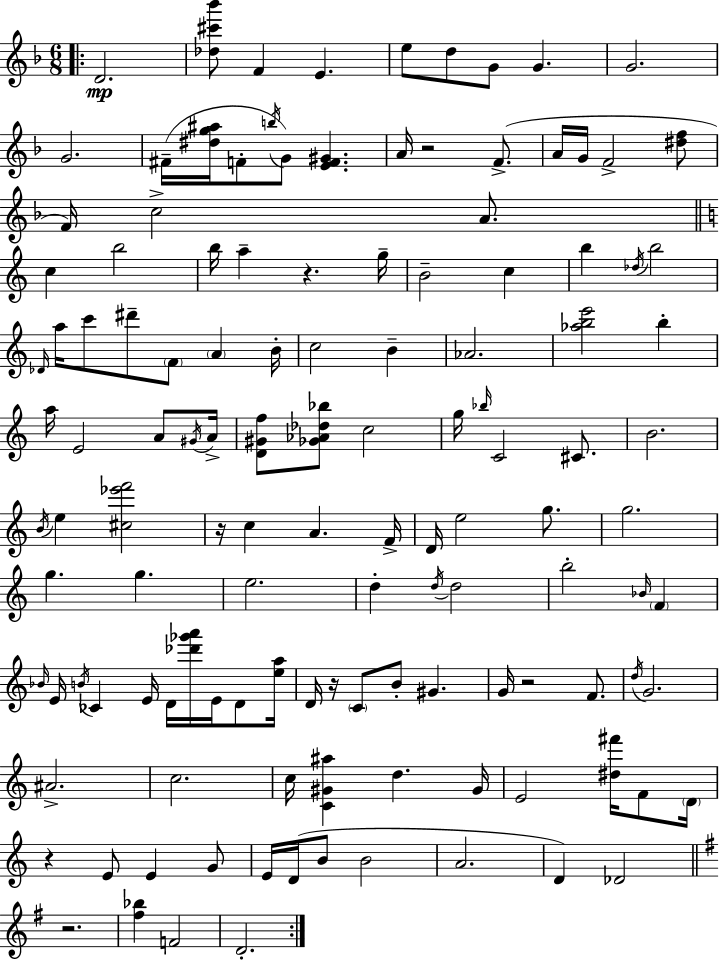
X:1
T:
M:6/8
L:1/8
K:Dm
|: !mp!D6 | [_d^c'b'] F2 E3 | e d G G3 | G6 |
G6 | (!tenuto!^F/2 [^dg^a]/2 .=F {/=b/2} G) [E=F^G]3 | A/2 z4 (!accent!F3/2 | A/2 G/2 !accent!F4 [^df] |
F/2) !accent!c4 A3/2 ||
K:C
c2 b4 | b/2 !tenuto!a2 z3 !tenuto!g/2 | !tenuto!B4 c2 | b2 {/_d/2} b4 |
{_D/2} a/2 c' !tenuto!^d' F A2 .B/2 | c4 !tenuto!B2 | _A6 | [_abe']4 .b2 |
a/2 E4 A {/^G/2} !accent!A/2 | [D^Gf] [_G_A_d_b] c4 | g/2 {_b/2} C4 ^C3/2 | B6 |
{/B/2} e2 [^c_e'f']4 | z/2 c2 A3 !accent!F/2 | D/2 e4 g3/2 | g6 |
g3 g3 | e6 | .d2 {/d/2} d4 | .b4 {_B/2} F2 |
{_B/2} E/2 {/=B/2} _C2 E/2 D/2 [_d'_g'a']/2 E/2 =D [ea]/2 | D/2 z/2 C .B ^G3 | G/2 z4 F3/2 | {/d/2} G6 |
!accent!^A6 | c6 | c/2 [C^G^a]2 d3 ^G/2 | E4 [^d^f']/2 =F =D/2 |
z2 E E2 G | E/2 (D/2 B B4 | A6 | D2) _D4 ||
K:Em
z6 | [f_b]2 =F4 | .D6 :|